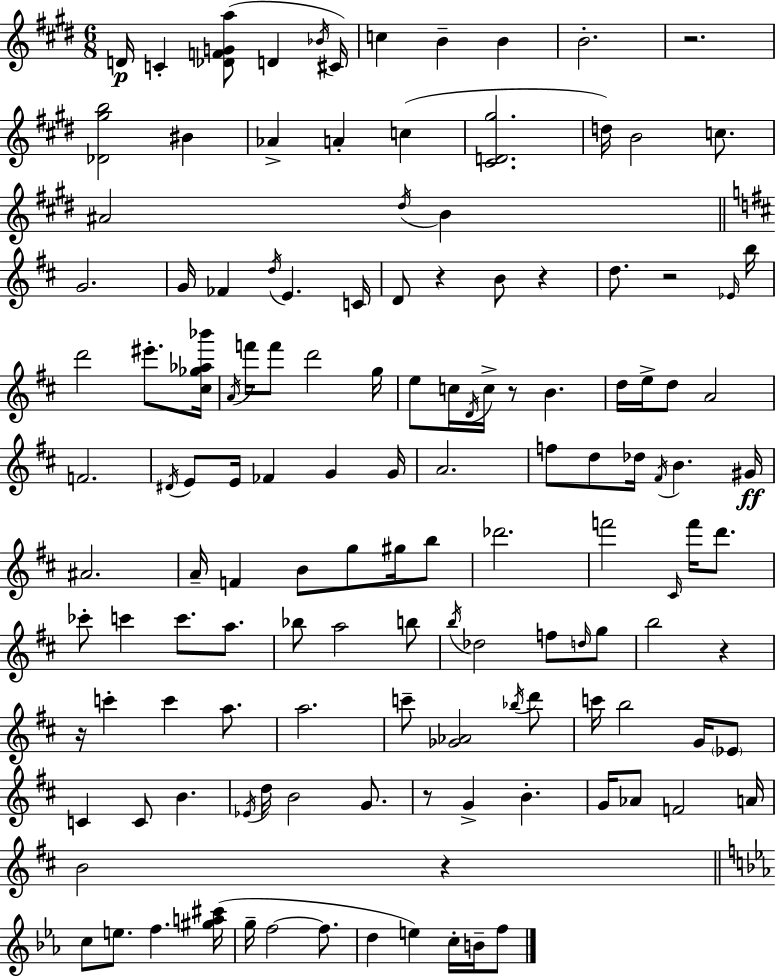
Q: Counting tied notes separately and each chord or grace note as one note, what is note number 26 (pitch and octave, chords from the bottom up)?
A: D5